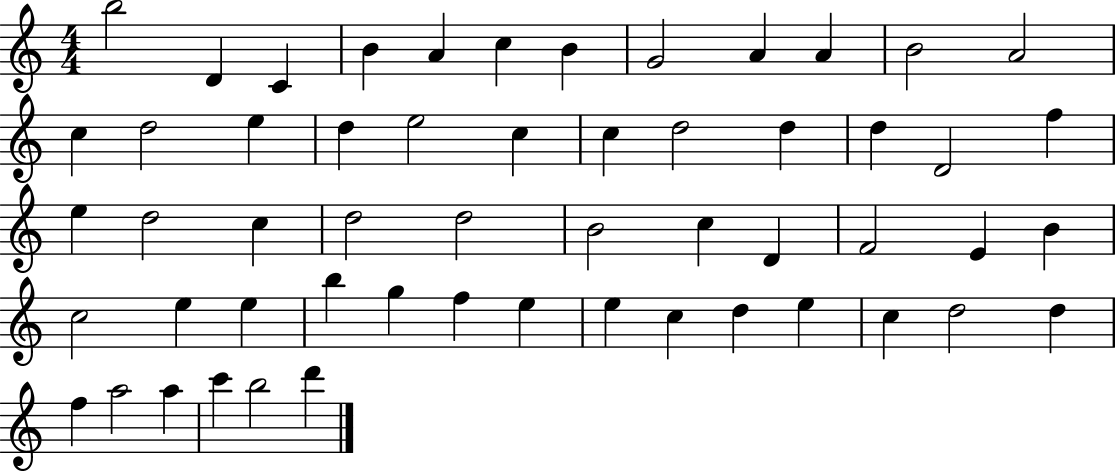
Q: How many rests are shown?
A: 0